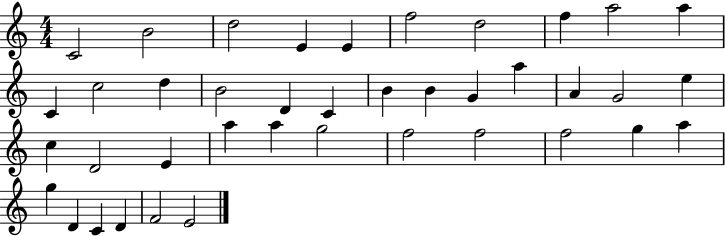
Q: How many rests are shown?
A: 0